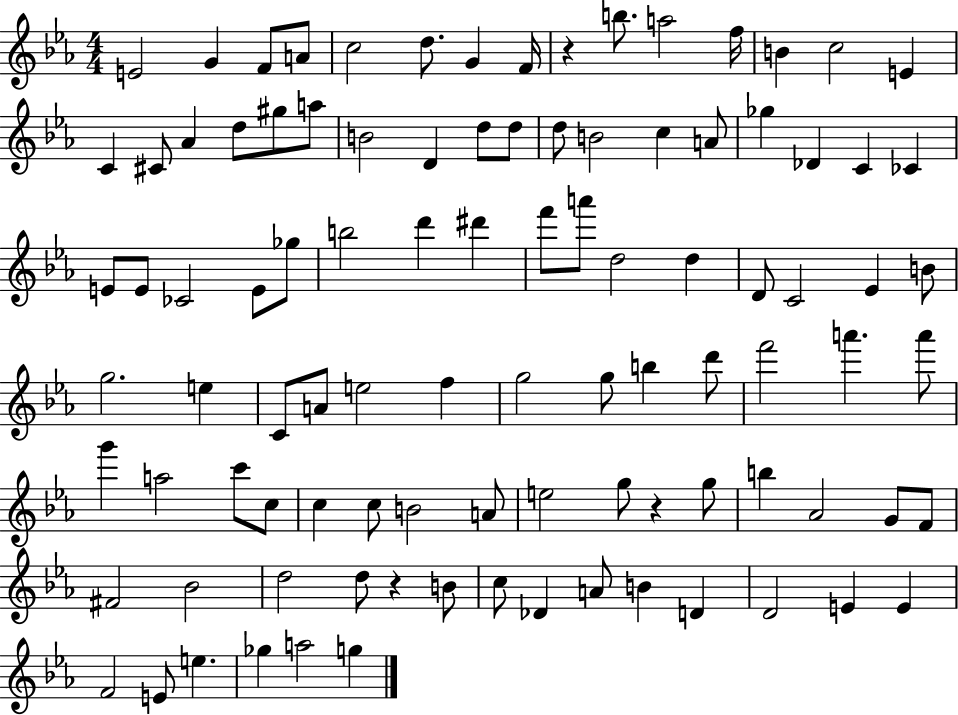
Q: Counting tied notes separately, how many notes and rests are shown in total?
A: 98